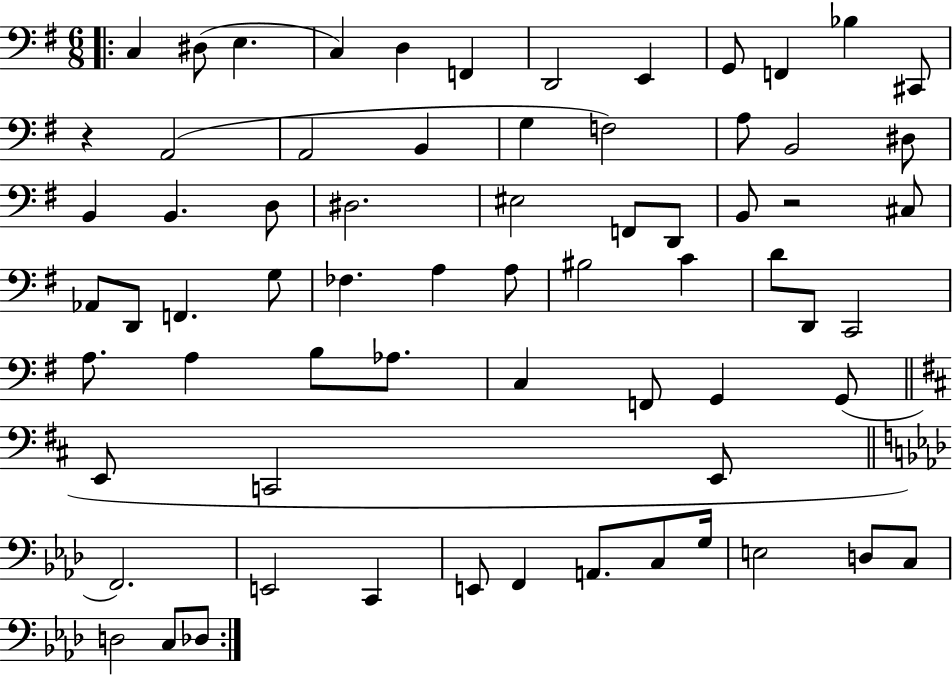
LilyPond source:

{
  \clef bass
  \numericTimeSignature
  \time 6/8
  \key g \major
  \repeat volta 2 { \bar ".|:" c4 dis8( e4. | c4) d4 f,4 | d,2 e,4 | g,8 f,4 bes4 cis,8 | \break r4 a,2( | a,2 b,4 | g4 f2) | a8 b,2 dis8 | \break b,4 b,4. d8 | dis2. | eis2 f,8 d,8 | b,8 r2 cis8 | \break aes,8 d,8 f,4. g8 | fes4. a4 a8 | bis2 c'4 | d'8 d,8 c,2 | \break a8. a4 b8 aes8. | c4 f,8 g,4 g,8( | \bar "||" \break \key d \major e,8 c,2 e,8 | \bar "||" \break \key f \minor f,2.) | e,2 c,4 | e,8 f,4 a,8. c8 g16 | e2 d8 c8 | \break d2 c8 des8 | }
}